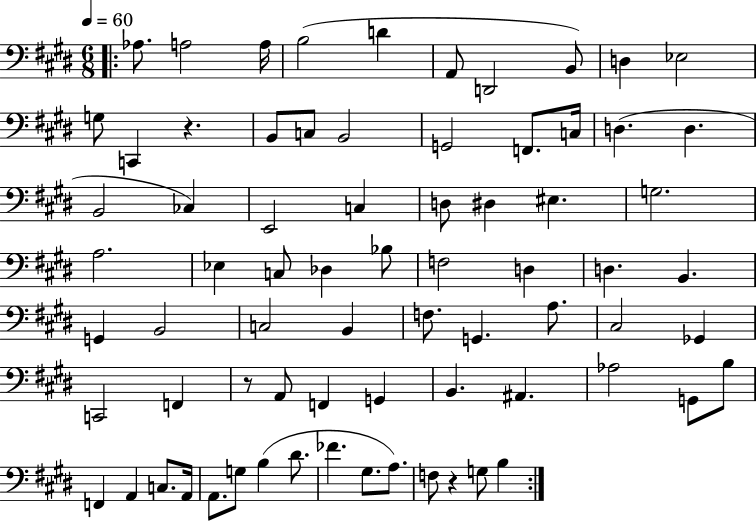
{
  \clef bass
  \numericTimeSignature
  \time 6/8
  \key e \major
  \tempo 4 = 60
  \repeat volta 2 { \bar ".|:" aes8. a2 a16 | b2( d'4 | a,8 d,2 b,8) | d4 ees2 | \break g8 c,4 r4. | b,8 c8 b,2 | g,2 f,8. c16 | d4.( d4. | \break b,2 ces4) | e,2 c4 | d8 dis4 eis4. | g2. | \break a2. | ees4 c8 des4 bes8 | f2 d4 | d4. b,4. | \break g,4 b,2 | c2 b,4 | f8. g,4. a8. | cis2 ges,4 | \break c,2 f,4 | r8 a,8 f,4 g,4 | b,4. ais,4. | aes2 g,8 b8 | \break f,4 a,4 c8. a,16 | a,8. g8 b4( dis'8. | fes'4. gis8. a8.) | f8 r4 g8 b4 | \break }
}